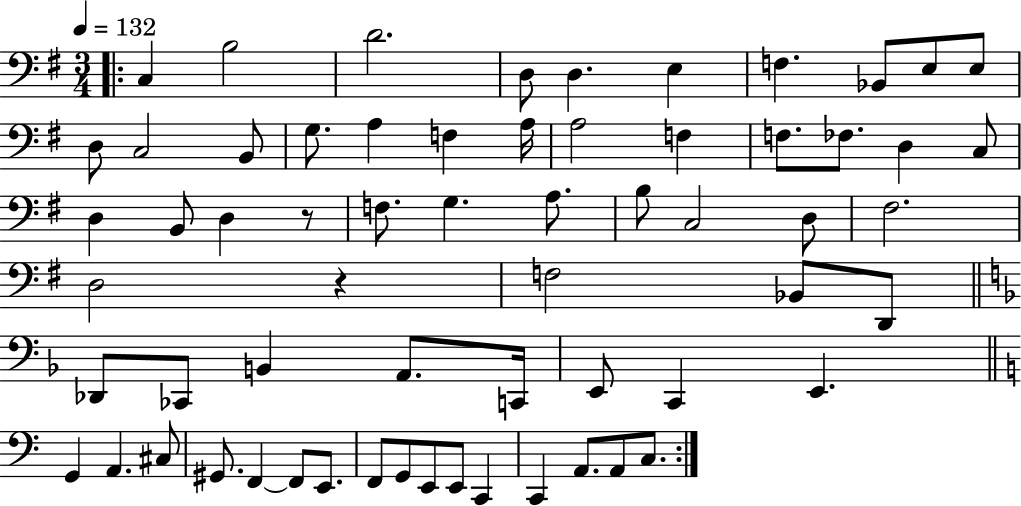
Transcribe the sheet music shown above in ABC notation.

X:1
T:
M:3/4
L:1/8
Q:1/4=132
K:G clef=bass
|: C,2 B,4 | D6 | D, D,3 E,2 | =F,3 _B,, E, E, |
D, C,4 B,, | G,3/2 A,2 =F,2 A,/2 | A,4 =F,2 | =F,3/2 _F,3/2 D,2 C, |
D,2 B,, D,2 z | =F,3/2 G,3 A,3/2 | B, C,4 D, | F,6 |
D,4 z2 | =F,4 _B,, D,, ||
K:F clef=bass
_D,, _C,, =B,,2 A,,3/2 =C,,/2 | E,, C,,2 E,,3 ||
K:C clef=bass
G,,2 A,,3 ^C, | ^G,,3/2 F,,2- F,, E,,3/2 | F,, G,, E,, E,, C,,2 | C,,2 A,,3/2 A,, C,3/2 :|